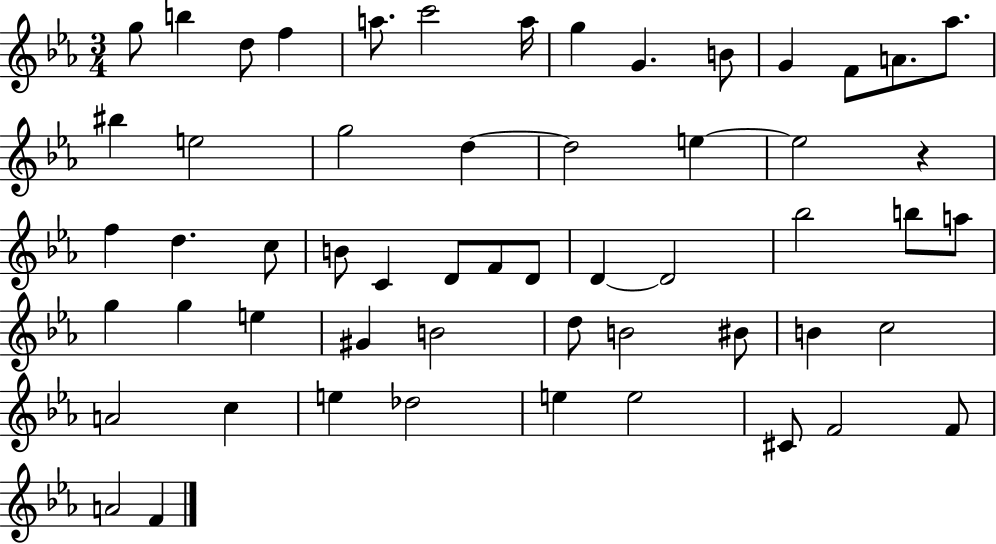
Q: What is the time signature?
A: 3/4